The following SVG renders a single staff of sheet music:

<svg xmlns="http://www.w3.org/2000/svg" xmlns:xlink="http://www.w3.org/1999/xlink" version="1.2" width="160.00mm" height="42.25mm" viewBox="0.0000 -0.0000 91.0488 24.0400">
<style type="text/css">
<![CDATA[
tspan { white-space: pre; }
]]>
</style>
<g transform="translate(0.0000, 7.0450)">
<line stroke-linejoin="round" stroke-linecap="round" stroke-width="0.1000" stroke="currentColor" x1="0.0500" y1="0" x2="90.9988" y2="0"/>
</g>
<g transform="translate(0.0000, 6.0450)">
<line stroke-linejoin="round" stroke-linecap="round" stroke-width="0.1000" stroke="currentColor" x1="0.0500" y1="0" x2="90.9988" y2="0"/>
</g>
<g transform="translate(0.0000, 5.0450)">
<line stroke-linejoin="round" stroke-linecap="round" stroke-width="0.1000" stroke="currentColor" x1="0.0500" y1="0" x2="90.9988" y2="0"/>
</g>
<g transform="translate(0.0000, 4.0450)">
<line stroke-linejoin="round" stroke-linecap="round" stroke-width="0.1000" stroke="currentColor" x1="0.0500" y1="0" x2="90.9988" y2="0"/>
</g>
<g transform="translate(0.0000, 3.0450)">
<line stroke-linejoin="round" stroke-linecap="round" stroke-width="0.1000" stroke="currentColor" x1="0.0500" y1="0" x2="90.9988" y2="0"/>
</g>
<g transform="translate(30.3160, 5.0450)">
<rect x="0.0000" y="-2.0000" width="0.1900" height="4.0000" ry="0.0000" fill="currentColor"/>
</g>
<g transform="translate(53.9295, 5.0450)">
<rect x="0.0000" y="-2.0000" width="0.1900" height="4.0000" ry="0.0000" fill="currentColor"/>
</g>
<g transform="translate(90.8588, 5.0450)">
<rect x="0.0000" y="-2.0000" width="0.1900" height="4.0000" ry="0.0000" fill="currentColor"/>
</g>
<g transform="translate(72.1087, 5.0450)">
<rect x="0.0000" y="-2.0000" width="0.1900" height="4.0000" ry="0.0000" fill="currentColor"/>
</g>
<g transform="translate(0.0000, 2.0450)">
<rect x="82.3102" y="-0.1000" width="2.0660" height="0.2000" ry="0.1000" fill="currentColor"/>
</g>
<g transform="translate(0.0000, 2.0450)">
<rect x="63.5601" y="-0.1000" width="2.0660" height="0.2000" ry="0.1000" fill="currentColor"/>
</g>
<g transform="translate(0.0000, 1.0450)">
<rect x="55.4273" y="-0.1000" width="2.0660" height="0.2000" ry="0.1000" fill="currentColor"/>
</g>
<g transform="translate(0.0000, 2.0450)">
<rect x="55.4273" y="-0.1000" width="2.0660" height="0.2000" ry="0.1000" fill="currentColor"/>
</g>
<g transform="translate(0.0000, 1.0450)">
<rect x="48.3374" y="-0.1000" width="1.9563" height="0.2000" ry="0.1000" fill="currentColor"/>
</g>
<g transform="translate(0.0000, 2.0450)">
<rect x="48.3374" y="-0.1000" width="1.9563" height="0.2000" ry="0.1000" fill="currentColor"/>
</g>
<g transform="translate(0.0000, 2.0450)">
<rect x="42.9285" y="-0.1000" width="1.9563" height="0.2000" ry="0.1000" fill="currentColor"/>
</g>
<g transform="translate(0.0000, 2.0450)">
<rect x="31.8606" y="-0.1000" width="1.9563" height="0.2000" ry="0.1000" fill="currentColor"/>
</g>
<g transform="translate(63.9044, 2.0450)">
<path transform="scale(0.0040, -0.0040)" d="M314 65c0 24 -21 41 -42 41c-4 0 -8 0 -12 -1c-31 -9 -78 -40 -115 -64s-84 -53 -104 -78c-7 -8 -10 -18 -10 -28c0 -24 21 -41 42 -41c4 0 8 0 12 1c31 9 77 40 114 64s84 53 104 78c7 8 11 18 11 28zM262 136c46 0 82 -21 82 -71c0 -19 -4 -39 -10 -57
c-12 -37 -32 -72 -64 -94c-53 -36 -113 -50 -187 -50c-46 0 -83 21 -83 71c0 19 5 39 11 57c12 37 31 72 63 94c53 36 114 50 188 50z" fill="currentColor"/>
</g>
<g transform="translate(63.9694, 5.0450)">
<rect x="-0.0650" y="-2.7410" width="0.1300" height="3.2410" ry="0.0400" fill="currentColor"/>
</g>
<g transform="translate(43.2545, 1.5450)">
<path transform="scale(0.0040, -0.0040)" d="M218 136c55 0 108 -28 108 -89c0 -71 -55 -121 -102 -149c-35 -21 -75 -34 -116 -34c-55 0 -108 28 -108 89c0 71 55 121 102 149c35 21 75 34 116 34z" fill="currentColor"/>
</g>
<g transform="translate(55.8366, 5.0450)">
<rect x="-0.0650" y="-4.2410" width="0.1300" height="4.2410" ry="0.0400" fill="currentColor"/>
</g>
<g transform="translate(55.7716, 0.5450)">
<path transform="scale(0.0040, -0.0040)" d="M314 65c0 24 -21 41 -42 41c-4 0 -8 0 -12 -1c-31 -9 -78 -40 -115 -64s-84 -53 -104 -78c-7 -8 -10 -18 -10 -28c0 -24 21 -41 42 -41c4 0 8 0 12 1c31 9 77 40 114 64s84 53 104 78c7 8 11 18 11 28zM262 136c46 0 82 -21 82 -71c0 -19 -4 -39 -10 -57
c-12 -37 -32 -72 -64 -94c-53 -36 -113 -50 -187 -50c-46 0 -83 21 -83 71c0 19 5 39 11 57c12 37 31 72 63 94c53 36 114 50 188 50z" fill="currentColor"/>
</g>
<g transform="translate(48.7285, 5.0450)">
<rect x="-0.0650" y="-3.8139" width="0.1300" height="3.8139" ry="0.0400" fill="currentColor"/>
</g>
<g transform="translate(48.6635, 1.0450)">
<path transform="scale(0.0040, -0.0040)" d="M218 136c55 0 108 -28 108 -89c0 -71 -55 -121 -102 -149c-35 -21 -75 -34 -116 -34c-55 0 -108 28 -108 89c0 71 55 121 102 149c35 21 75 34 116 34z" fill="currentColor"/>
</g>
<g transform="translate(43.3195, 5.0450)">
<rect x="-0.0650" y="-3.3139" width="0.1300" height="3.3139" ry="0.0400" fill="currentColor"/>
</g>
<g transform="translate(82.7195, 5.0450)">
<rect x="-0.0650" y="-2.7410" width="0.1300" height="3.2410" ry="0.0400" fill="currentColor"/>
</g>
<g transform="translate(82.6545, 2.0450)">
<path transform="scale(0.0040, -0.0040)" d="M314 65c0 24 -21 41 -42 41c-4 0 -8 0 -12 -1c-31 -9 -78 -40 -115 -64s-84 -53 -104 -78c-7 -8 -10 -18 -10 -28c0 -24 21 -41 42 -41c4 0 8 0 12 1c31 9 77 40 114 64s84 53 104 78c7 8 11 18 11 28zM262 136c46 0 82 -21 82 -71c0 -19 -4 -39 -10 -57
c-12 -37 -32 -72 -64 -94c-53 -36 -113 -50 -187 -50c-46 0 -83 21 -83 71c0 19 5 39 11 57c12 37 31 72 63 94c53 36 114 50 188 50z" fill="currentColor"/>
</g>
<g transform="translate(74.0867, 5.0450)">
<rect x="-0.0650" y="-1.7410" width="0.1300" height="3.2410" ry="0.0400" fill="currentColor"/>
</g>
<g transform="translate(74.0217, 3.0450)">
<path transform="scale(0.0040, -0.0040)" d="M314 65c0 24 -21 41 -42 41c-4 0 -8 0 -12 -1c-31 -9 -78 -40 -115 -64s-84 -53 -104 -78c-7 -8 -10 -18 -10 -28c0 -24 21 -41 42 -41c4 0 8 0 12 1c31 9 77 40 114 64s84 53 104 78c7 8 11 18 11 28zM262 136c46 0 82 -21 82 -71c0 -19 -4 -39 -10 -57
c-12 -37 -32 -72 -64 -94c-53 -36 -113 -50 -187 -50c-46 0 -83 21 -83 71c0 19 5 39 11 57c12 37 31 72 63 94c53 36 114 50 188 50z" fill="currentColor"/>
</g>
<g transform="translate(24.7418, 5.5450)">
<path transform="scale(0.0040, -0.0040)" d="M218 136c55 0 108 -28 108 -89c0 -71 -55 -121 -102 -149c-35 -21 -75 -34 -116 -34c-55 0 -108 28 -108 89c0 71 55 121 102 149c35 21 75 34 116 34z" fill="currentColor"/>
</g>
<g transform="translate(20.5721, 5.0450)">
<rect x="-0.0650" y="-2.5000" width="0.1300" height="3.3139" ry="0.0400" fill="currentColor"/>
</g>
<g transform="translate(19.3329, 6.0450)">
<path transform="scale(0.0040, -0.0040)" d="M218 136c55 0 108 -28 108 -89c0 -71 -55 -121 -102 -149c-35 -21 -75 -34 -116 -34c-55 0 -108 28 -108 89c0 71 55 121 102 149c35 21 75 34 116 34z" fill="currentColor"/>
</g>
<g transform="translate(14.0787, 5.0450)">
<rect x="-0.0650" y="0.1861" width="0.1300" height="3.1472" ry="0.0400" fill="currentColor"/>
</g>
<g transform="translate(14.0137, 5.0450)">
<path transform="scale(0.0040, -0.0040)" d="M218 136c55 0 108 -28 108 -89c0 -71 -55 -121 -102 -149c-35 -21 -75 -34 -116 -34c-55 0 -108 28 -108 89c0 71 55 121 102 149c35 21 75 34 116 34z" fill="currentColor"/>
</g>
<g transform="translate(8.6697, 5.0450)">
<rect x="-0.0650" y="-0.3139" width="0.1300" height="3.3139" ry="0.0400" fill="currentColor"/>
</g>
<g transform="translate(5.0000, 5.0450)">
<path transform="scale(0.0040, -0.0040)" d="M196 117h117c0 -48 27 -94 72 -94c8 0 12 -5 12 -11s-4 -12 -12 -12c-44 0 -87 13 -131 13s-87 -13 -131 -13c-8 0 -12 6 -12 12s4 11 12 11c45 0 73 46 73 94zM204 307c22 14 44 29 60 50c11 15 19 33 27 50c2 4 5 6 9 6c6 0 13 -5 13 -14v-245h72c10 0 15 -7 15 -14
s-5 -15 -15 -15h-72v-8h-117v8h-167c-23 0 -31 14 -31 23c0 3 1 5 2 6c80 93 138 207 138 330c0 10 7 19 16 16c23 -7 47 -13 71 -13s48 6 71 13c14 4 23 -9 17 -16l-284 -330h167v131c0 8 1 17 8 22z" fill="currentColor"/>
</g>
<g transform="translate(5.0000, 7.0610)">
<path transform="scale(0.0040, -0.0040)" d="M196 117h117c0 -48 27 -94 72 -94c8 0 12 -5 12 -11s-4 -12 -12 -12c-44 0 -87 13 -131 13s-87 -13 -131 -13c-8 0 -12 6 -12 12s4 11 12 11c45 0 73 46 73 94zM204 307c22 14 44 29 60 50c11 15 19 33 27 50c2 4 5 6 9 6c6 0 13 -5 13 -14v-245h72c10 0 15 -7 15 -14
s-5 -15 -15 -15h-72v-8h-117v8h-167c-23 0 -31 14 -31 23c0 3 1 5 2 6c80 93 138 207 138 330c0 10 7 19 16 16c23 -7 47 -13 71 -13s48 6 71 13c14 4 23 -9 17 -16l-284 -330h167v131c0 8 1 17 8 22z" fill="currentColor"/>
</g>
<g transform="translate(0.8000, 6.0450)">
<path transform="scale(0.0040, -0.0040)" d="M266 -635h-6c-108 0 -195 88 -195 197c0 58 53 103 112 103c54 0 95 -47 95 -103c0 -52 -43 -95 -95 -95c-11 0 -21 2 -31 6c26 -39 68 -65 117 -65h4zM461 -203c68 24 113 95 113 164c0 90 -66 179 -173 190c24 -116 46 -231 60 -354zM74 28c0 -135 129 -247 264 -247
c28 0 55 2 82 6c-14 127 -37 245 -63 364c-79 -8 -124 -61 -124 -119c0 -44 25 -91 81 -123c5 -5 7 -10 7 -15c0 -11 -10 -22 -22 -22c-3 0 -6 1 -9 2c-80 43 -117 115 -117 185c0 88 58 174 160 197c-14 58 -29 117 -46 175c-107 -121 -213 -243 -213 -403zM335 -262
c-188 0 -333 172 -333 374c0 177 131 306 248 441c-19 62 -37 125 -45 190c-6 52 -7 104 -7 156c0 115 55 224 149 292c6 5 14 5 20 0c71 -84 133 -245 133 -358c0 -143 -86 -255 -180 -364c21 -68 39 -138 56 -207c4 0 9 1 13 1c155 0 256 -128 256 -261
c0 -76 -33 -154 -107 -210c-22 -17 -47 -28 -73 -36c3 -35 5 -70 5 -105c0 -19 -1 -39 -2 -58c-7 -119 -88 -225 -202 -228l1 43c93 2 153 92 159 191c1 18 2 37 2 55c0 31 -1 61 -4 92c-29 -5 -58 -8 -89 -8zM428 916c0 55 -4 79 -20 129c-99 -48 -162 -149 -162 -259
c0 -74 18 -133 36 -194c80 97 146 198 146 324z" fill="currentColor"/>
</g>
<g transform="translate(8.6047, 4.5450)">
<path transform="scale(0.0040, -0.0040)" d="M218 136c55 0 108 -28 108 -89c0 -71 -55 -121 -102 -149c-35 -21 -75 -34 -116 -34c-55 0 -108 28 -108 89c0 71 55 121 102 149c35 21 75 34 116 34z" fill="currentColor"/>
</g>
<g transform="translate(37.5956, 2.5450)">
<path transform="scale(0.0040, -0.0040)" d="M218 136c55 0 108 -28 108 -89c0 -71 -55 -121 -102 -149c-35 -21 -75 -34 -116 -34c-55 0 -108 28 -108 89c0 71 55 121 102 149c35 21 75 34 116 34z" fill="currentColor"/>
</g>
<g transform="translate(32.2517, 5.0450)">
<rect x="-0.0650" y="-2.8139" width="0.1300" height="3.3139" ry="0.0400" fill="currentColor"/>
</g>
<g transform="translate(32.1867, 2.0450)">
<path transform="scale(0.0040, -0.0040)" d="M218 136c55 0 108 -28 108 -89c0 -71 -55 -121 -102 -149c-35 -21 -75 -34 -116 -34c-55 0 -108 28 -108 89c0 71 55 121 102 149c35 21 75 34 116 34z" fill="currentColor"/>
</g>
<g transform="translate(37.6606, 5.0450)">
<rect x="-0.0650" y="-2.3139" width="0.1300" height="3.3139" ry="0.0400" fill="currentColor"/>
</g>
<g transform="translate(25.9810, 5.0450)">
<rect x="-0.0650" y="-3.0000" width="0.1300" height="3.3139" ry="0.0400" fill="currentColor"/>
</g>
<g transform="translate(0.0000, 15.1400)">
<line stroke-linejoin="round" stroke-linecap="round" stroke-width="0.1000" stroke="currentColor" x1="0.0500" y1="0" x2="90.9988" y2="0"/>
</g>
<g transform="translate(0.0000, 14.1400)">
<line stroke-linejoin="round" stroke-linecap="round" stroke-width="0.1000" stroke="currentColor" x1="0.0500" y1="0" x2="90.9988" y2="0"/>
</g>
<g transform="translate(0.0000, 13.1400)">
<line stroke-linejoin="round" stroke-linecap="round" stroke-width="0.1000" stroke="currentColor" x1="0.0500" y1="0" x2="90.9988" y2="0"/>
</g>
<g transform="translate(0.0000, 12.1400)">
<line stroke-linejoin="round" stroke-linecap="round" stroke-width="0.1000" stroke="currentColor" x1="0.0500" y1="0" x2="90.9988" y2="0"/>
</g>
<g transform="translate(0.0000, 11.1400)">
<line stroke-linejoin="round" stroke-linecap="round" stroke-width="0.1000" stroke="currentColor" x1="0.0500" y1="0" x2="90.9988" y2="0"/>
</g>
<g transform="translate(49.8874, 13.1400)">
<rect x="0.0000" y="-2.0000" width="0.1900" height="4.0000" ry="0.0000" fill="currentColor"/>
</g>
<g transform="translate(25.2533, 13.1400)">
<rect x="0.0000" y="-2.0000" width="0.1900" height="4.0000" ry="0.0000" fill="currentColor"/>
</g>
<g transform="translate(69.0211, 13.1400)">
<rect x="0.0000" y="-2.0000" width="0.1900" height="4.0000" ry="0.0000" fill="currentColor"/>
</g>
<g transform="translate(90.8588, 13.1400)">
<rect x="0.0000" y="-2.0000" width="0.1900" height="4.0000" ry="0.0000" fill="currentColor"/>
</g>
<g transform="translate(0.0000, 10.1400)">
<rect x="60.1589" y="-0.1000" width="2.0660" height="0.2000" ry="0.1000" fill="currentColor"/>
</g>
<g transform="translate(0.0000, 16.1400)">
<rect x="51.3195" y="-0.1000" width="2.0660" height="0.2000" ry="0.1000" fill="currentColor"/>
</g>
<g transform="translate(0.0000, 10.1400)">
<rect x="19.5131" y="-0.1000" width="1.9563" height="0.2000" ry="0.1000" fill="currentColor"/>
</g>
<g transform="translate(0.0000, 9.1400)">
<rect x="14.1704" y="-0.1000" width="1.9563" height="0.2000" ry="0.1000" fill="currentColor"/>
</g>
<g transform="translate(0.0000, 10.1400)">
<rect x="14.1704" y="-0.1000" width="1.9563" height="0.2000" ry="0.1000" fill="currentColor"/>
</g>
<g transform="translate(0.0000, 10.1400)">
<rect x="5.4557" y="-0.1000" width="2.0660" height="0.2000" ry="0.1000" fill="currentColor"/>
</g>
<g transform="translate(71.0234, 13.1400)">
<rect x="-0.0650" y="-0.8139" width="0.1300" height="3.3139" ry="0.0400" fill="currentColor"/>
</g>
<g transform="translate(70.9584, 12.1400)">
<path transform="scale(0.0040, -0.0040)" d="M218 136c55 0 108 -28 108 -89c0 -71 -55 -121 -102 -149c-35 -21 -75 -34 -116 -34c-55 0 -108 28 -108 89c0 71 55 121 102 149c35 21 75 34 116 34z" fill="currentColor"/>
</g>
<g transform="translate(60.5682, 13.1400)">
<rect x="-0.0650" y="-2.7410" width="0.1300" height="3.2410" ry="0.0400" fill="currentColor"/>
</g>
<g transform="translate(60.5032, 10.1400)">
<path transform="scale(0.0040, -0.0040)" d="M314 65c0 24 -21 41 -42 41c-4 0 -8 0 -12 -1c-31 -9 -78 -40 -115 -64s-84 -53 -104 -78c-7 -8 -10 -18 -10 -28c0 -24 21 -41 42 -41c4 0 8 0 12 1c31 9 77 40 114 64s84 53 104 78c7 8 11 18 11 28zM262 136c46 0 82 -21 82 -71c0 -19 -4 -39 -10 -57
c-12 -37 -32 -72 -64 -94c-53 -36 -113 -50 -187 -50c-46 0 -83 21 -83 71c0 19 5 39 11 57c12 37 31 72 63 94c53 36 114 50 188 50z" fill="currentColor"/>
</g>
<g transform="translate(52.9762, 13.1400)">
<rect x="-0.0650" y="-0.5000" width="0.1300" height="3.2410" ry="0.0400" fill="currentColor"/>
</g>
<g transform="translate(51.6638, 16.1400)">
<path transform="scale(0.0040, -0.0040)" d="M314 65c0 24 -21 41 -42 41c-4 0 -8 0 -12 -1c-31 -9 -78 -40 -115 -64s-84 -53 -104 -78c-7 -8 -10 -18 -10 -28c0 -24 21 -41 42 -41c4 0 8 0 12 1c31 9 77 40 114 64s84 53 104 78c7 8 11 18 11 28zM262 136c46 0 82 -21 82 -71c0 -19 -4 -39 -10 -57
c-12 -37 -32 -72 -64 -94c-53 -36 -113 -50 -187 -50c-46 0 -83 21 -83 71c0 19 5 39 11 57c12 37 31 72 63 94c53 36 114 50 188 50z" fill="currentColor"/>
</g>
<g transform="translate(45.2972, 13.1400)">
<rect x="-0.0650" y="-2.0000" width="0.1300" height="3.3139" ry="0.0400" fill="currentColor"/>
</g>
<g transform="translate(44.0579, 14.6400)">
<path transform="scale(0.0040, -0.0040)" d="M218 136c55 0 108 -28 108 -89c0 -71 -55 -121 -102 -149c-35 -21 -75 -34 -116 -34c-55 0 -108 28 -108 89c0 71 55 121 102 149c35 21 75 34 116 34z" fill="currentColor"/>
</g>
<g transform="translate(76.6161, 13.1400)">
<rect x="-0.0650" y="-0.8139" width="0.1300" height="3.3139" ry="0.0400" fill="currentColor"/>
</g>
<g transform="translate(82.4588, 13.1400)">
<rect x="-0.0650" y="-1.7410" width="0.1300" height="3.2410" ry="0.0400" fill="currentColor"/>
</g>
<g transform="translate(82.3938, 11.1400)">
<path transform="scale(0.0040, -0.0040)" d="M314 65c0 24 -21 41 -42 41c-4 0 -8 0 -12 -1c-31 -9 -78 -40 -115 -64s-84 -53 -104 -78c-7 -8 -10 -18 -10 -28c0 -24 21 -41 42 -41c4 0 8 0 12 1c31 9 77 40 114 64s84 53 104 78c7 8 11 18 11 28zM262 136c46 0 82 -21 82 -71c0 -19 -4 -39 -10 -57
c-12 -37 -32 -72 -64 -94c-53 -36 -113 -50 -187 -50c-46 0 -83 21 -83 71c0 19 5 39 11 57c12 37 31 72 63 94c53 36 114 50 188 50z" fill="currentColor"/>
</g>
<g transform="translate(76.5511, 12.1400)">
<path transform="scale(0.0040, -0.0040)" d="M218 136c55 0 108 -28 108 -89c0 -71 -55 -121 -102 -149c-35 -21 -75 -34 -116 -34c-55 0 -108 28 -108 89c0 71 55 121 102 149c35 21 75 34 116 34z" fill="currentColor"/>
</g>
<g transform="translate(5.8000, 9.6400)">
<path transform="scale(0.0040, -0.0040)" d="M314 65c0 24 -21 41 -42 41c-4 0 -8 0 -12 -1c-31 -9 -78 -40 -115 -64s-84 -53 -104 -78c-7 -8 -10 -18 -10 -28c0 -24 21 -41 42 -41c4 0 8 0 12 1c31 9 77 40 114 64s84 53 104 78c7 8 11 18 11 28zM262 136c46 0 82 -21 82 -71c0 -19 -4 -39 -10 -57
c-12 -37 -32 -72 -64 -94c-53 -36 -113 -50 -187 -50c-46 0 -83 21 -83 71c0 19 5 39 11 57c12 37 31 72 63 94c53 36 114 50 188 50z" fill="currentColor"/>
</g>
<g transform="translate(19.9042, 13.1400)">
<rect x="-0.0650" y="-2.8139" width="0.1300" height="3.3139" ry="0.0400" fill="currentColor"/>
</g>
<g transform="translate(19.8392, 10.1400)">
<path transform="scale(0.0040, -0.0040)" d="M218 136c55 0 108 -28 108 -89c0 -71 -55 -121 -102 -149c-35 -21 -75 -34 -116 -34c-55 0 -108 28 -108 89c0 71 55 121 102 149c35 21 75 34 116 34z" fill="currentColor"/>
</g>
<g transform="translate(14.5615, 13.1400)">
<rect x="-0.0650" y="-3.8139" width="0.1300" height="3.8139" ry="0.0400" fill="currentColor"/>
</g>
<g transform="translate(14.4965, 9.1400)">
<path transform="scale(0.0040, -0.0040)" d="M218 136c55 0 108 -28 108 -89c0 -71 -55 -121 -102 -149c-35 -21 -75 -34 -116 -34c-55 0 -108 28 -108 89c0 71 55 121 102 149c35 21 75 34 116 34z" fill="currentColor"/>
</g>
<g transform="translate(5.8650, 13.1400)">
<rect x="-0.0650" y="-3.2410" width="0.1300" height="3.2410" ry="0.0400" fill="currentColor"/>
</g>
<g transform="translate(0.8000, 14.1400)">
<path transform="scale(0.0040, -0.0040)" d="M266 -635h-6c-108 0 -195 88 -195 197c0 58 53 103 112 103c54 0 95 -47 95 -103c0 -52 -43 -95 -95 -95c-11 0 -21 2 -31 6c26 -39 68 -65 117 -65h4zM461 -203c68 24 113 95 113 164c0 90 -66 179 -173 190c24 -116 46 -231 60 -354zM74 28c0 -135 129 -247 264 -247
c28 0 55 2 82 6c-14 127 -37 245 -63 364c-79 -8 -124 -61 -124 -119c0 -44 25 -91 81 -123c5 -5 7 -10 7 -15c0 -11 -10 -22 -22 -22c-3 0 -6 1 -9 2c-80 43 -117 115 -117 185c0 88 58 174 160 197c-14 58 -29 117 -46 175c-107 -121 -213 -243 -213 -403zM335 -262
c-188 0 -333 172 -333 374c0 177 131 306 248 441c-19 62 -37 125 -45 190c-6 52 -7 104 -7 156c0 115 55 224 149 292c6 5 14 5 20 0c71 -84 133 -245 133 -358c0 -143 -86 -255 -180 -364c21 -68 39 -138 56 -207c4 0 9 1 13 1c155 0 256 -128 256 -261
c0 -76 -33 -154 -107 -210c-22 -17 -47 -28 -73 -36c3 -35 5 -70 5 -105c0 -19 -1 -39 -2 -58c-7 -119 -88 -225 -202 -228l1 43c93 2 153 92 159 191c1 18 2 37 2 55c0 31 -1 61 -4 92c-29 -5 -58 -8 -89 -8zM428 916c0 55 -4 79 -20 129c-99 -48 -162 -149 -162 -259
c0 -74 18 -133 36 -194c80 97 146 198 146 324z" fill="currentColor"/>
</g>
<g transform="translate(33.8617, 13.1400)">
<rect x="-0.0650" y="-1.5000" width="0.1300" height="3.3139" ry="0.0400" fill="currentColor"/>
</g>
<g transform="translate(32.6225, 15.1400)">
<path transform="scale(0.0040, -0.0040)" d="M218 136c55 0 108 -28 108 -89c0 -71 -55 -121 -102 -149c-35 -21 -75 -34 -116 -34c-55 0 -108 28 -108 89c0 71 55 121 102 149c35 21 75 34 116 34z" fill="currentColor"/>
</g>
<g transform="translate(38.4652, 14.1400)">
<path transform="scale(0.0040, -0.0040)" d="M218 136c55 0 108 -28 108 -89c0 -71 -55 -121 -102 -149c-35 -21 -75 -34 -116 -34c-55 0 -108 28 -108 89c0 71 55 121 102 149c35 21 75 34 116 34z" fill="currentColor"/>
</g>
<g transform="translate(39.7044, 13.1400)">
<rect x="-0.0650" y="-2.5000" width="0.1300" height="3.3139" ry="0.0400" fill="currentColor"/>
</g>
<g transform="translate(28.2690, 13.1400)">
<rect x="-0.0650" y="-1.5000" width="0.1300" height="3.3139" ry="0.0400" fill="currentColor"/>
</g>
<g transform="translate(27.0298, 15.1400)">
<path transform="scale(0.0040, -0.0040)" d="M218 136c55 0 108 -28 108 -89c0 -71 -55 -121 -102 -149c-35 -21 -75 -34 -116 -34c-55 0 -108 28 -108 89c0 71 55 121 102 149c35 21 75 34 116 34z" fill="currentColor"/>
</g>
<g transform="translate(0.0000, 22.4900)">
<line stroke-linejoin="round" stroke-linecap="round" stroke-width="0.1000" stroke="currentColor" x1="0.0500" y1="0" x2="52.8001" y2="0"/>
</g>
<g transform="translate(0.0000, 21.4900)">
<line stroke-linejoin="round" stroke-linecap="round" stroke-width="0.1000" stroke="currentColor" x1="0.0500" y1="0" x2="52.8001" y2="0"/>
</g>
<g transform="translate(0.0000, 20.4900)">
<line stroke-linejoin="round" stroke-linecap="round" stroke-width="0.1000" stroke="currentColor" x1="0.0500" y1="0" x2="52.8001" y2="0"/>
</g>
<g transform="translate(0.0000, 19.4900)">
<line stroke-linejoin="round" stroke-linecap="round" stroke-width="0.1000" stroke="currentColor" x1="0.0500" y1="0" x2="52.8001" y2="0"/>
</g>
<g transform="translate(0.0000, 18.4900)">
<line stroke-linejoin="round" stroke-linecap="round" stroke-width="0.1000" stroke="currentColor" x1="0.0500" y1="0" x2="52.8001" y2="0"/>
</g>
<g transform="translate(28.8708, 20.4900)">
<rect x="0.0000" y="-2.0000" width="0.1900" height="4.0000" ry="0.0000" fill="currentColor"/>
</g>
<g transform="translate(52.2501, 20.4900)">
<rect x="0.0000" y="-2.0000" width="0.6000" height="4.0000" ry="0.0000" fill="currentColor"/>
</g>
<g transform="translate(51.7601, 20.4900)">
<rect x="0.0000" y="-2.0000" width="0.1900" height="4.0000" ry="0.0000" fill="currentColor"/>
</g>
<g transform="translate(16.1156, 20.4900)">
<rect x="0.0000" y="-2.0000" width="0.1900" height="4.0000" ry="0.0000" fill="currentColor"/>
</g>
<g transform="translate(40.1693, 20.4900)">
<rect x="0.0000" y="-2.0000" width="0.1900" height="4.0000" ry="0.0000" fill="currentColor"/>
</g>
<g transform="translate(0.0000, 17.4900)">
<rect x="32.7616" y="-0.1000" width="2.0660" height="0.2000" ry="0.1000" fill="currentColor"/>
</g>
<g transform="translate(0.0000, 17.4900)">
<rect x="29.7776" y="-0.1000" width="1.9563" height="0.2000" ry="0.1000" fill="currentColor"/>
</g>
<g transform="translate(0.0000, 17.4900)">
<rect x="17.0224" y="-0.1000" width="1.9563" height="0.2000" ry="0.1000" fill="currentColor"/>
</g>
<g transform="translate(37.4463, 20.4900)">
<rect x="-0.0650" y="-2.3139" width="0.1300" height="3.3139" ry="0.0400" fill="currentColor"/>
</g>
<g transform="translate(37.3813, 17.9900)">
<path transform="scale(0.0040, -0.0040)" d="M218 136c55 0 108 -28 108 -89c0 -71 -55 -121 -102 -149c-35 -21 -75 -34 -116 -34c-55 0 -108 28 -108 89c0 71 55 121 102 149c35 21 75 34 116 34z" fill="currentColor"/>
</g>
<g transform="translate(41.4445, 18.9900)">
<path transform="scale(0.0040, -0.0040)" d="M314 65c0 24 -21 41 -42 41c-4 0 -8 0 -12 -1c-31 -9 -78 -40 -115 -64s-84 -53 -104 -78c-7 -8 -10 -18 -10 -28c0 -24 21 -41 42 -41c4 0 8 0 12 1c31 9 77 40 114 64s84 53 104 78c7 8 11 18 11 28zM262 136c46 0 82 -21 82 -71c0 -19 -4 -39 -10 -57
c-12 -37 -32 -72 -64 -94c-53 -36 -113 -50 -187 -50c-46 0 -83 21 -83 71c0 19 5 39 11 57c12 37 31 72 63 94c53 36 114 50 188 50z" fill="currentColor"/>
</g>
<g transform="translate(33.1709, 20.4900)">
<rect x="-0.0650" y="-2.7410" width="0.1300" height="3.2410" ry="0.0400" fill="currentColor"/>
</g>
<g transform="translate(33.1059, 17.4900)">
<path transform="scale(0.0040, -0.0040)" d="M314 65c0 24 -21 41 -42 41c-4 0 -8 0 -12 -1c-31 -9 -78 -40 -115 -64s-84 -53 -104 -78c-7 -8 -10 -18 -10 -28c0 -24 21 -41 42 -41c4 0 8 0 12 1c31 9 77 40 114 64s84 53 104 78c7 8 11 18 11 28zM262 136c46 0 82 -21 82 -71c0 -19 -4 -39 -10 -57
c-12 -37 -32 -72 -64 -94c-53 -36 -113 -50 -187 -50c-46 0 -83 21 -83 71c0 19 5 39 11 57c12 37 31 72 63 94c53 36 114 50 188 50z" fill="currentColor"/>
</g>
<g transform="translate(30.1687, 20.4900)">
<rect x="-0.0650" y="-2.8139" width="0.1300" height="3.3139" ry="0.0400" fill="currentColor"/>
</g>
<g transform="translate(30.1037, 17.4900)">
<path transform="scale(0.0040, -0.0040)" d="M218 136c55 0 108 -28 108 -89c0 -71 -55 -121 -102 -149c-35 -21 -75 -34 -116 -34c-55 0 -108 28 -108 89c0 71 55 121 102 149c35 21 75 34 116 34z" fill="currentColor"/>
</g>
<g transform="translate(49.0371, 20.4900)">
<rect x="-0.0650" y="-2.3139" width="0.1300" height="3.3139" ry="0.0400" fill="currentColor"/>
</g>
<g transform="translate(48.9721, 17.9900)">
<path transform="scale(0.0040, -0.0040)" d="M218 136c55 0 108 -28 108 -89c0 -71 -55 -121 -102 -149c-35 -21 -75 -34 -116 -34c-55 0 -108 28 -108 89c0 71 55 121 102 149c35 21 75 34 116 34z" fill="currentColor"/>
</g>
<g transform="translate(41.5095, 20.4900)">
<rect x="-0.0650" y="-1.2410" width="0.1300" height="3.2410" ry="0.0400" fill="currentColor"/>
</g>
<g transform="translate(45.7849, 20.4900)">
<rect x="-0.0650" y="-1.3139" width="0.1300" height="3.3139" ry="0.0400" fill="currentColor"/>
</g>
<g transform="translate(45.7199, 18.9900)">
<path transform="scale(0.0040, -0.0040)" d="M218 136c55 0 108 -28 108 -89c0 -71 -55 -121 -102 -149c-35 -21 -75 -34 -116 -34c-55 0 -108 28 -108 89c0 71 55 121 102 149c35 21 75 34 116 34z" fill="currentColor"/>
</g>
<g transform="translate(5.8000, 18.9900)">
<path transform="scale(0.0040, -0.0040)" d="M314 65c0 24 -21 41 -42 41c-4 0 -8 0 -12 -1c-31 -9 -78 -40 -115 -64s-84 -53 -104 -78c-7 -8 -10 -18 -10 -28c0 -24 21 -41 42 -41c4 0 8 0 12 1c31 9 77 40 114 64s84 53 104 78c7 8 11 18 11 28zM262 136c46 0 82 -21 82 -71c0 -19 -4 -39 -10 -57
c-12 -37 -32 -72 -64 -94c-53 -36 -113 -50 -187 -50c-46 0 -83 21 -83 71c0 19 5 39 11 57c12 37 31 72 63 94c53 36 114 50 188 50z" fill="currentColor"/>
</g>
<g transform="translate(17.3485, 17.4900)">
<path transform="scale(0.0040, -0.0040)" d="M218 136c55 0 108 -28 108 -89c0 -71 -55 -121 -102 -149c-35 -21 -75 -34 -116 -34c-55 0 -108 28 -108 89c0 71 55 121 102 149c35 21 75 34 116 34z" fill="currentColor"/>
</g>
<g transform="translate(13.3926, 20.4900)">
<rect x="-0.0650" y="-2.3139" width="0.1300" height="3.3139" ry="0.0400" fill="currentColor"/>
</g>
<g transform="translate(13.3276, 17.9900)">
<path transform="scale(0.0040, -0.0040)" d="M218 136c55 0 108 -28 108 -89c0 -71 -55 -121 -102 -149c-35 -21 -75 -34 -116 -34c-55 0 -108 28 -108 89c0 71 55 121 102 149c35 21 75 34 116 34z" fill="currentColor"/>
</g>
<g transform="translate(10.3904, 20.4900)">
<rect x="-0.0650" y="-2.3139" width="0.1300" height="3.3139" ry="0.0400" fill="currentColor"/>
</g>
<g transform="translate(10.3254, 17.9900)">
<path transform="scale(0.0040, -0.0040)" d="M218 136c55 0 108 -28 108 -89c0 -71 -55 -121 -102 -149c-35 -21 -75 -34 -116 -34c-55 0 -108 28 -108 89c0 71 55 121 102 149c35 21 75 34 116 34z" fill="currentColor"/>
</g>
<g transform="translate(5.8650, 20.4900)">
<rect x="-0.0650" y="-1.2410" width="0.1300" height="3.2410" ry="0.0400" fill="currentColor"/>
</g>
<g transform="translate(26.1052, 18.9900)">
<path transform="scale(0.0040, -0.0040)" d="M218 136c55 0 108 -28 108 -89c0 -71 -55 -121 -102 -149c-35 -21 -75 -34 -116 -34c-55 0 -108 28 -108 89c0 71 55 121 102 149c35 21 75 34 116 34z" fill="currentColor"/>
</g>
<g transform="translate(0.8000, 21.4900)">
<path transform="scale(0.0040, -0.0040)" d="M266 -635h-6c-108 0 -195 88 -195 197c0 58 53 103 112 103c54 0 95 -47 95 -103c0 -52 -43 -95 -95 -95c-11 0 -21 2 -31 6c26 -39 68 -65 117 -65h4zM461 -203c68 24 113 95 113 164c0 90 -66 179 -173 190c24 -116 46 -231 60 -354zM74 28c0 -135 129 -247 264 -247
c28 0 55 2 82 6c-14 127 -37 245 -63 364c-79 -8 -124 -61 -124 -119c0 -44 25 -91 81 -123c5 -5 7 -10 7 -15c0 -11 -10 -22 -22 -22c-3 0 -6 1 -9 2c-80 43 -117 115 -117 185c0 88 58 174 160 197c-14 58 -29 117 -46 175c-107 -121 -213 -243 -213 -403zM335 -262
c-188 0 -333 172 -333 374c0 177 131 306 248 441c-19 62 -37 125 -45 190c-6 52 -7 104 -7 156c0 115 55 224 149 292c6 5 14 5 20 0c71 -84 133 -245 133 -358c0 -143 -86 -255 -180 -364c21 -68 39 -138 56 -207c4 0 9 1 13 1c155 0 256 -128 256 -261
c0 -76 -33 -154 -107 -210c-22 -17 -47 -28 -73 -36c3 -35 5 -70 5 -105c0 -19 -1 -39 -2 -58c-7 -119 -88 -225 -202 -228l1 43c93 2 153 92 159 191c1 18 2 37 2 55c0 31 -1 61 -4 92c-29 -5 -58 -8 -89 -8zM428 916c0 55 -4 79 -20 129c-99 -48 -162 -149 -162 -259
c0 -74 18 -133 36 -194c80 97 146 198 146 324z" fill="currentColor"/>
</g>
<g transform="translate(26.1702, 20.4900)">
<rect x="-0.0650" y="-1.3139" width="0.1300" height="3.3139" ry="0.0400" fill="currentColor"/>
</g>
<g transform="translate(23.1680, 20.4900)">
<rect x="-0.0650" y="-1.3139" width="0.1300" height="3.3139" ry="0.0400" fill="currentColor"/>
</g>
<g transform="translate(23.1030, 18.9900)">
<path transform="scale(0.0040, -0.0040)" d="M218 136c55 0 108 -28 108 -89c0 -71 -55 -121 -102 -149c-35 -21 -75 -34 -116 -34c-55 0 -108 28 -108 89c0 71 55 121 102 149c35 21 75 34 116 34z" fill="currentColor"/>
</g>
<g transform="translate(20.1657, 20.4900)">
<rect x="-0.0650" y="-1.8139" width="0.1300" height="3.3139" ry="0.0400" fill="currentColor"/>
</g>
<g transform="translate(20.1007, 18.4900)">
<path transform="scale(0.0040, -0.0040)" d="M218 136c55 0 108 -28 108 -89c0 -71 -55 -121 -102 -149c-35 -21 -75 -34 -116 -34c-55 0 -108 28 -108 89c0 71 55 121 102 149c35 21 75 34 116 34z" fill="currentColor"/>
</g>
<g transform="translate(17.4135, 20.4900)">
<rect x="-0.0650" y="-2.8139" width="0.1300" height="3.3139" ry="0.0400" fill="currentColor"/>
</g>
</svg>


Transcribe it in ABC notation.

X:1
T:
M:4/4
L:1/8
K:C
c2 B2 G2 A2 | a2 g2 b2 c'2 | d'4 a4 | f4 a4 |
b4 c'2 a2 | E2 E2 G2 F2 | C4 a4 | d2 d2 f4 |
e4 g2 g2 | a2 f2 e2 e2 | a2 a4 g2 | e4 e2 g2 |]